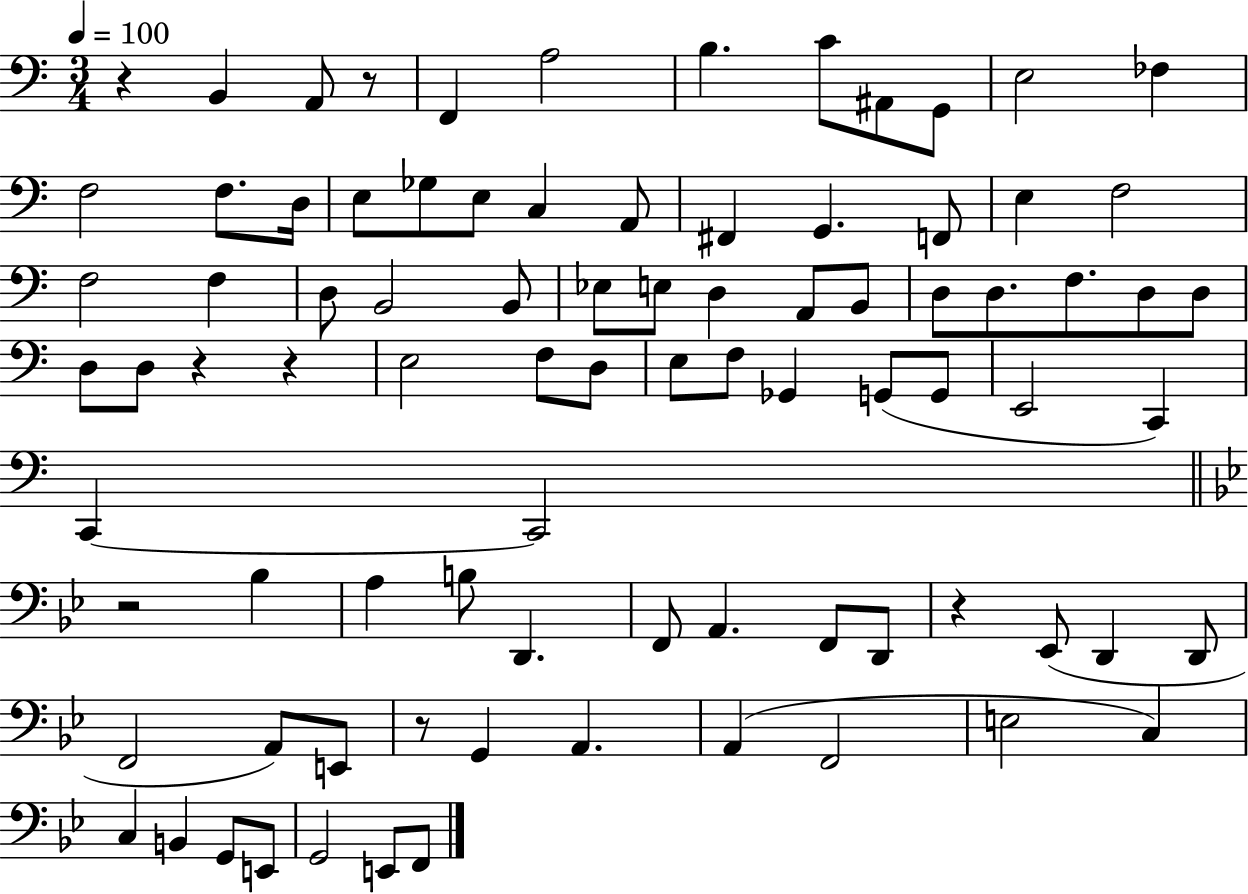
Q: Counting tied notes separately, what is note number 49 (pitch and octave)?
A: E2